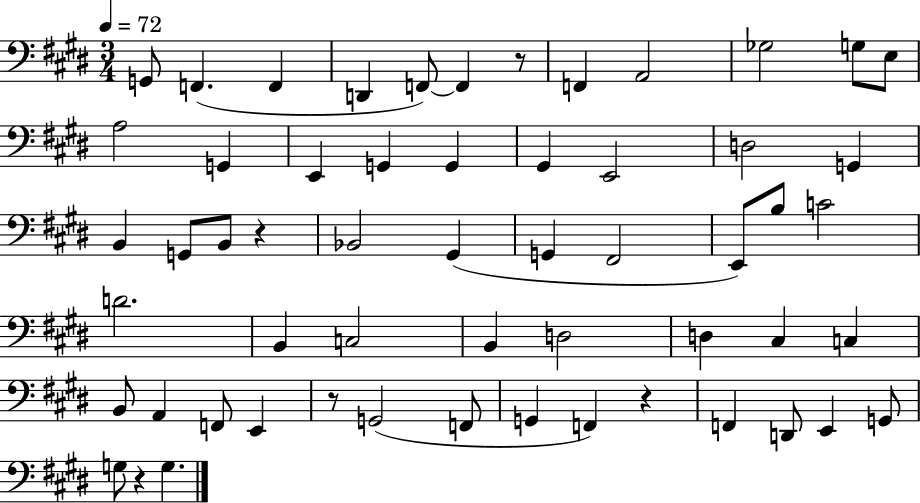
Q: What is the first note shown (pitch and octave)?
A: G2